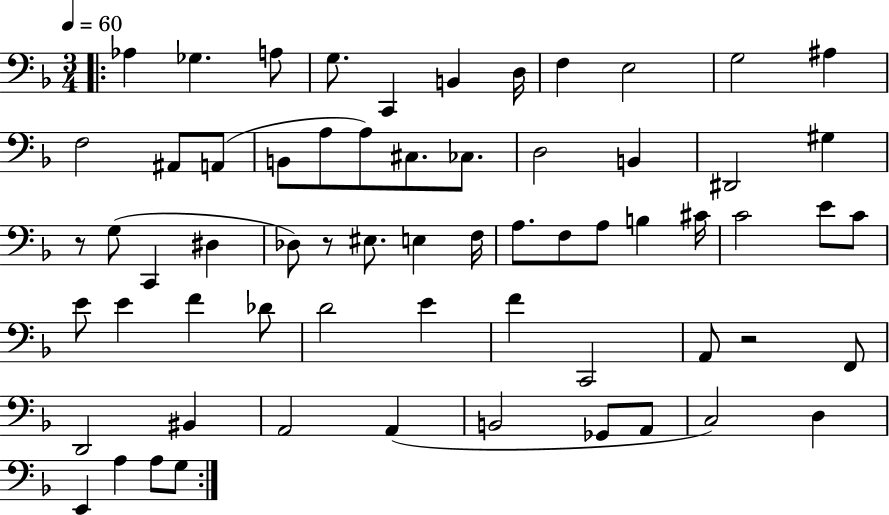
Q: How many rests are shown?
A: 3